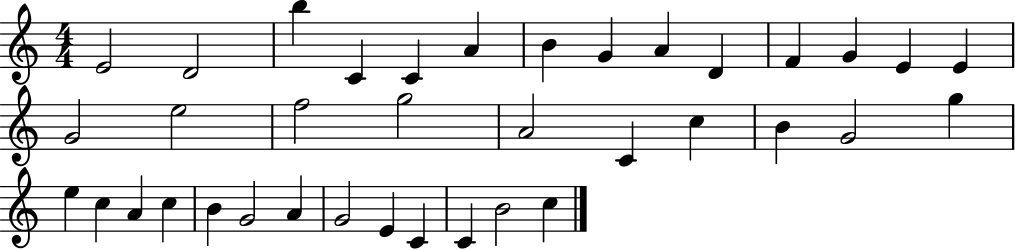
E4/h D4/h B5/q C4/q C4/q A4/q B4/q G4/q A4/q D4/q F4/q G4/q E4/q E4/q G4/h E5/h F5/h G5/h A4/h C4/q C5/q B4/q G4/h G5/q E5/q C5/q A4/q C5/q B4/q G4/h A4/q G4/h E4/q C4/q C4/q B4/h C5/q